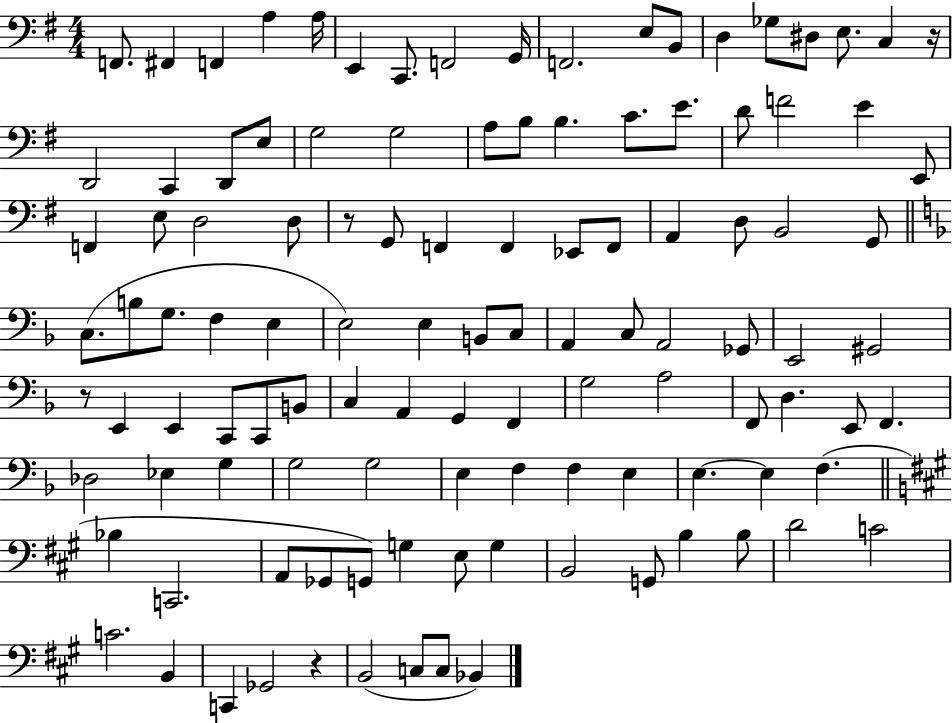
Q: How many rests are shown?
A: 4